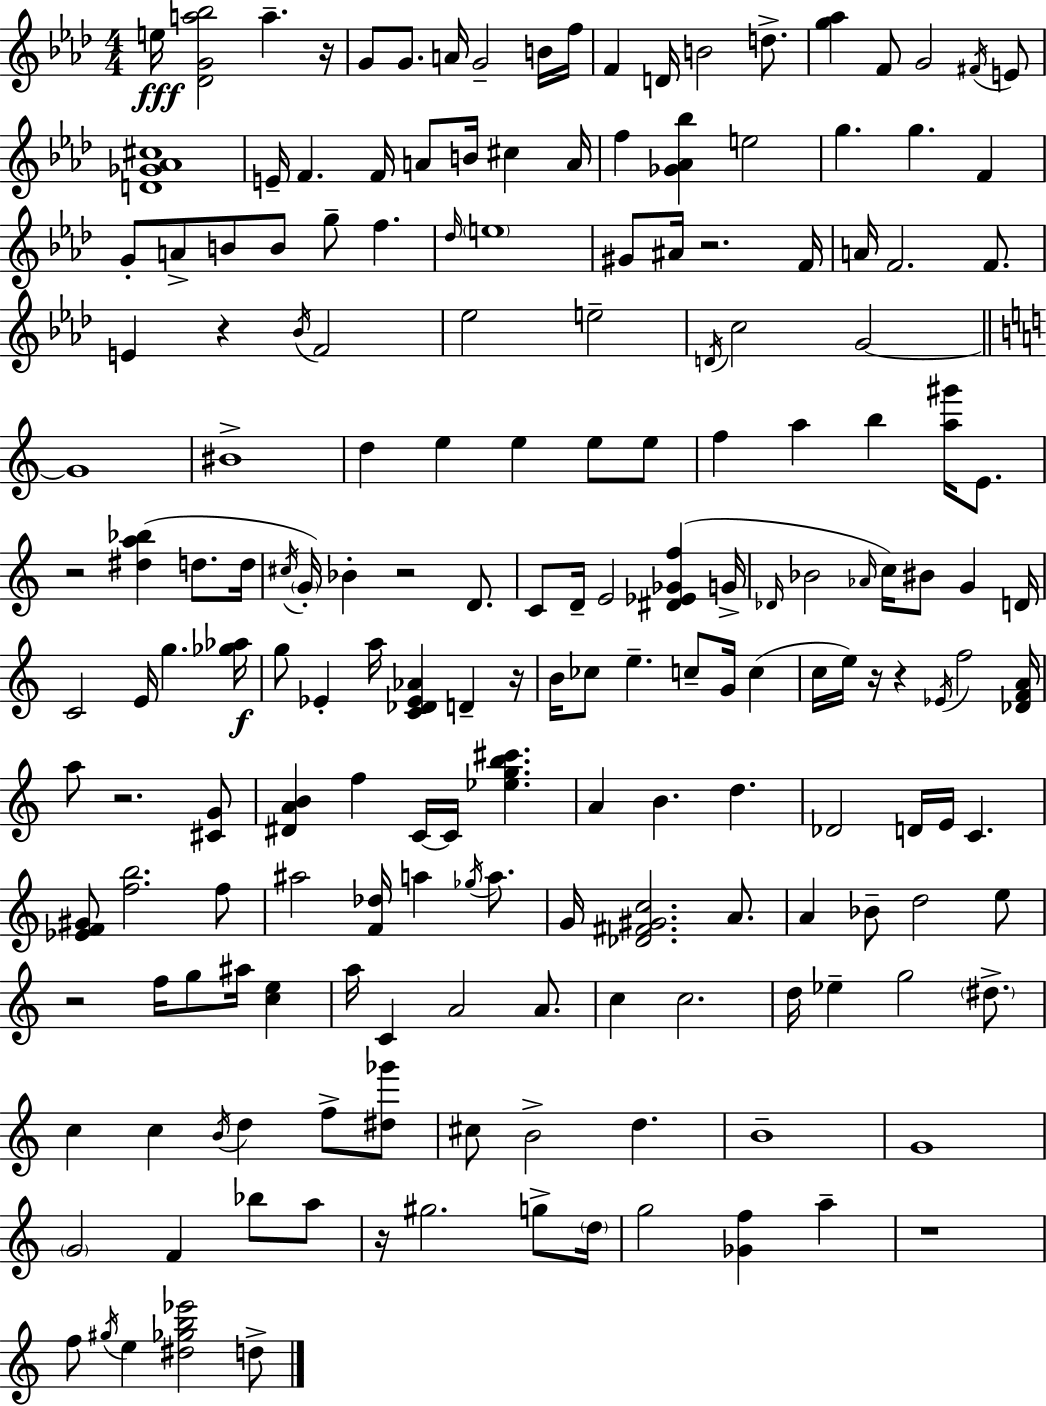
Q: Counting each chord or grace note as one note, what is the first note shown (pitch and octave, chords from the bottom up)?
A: E5